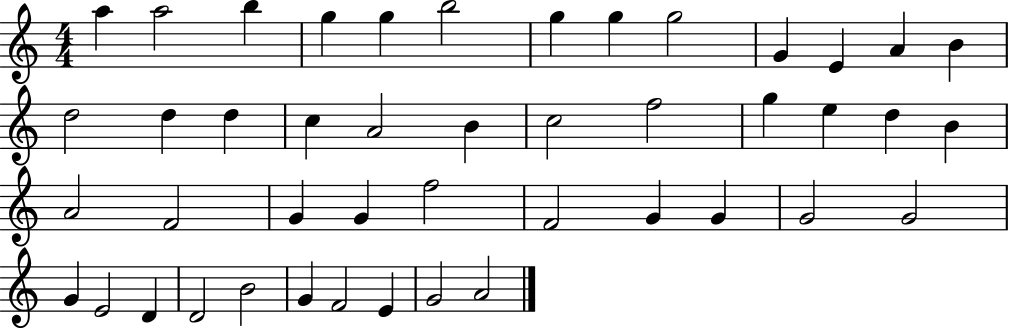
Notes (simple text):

A5/q A5/h B5/q G5/q G5/q B5/h G5/q G5/q G5/h G4/q E4/q A4/q B4/q D5/h D5/q D5/q C5/q A4/h B4/q C5/h F5/h G5/q E5/q D5/q B4/q A4/h F4/h G4/q G4/q F5/h F4/h G4/q G4/q G4/h G4/h G4/q E4/h D4/q D4/h B4/h G4/q F4/h E4/q G4/h A4/h